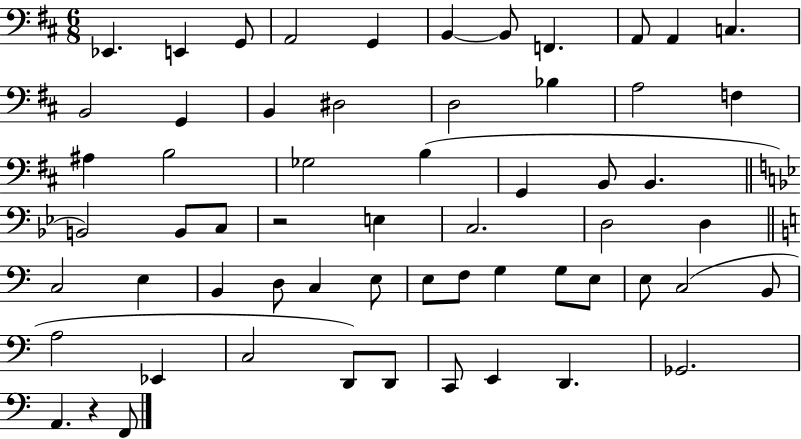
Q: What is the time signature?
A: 6/8